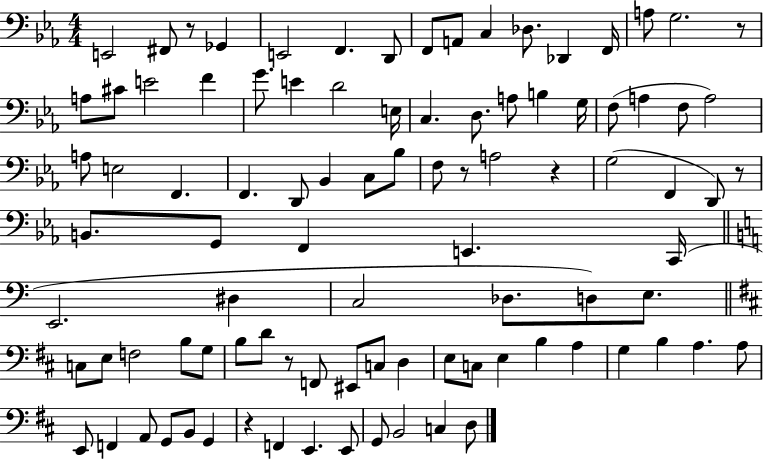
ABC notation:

X:1
T:
M:4/4
L:1/8
K:Eb clef=bass
=E,,4 ^F,, z _G,,2 | =E,,4 F,,3 D,, | F,, =A,, C,2 _D,3/2 _D,,2 F,,/2 | =A, G,6 z |
=A, ^C =E4 F2 | G3/2 =E2 D4 =E,/2 | C,3 D,3/2 =A, =B,2 G,/2 | (F, =A,2 F, =A,4) |
=A, =E,4 F,,3 | F,,3 D,, B,,2 C, B, | F, z =A,4 z2 | (G,4 F,,2 D,,) z |
=B,,3/2 G,, F,,2 =E,,3 (C,,/2 ||
K:C clef=bass
E,,6 ^D,2 | C,4 _D,3/2 =D,) E,3/2 ||
K:Bm clef=bass
=C, E, =F,4 B, G, | B, D z =F,, ^E,, =C, D,2 | E, =C, E,2 B,2 A,2 | G,2 B,2 A,3 A, |
E,, =F,,2 A,, G,, B,, G,,2 | z2 =F,,2 E,,3 E,, | G,, B,,4 =C,2 D, |]